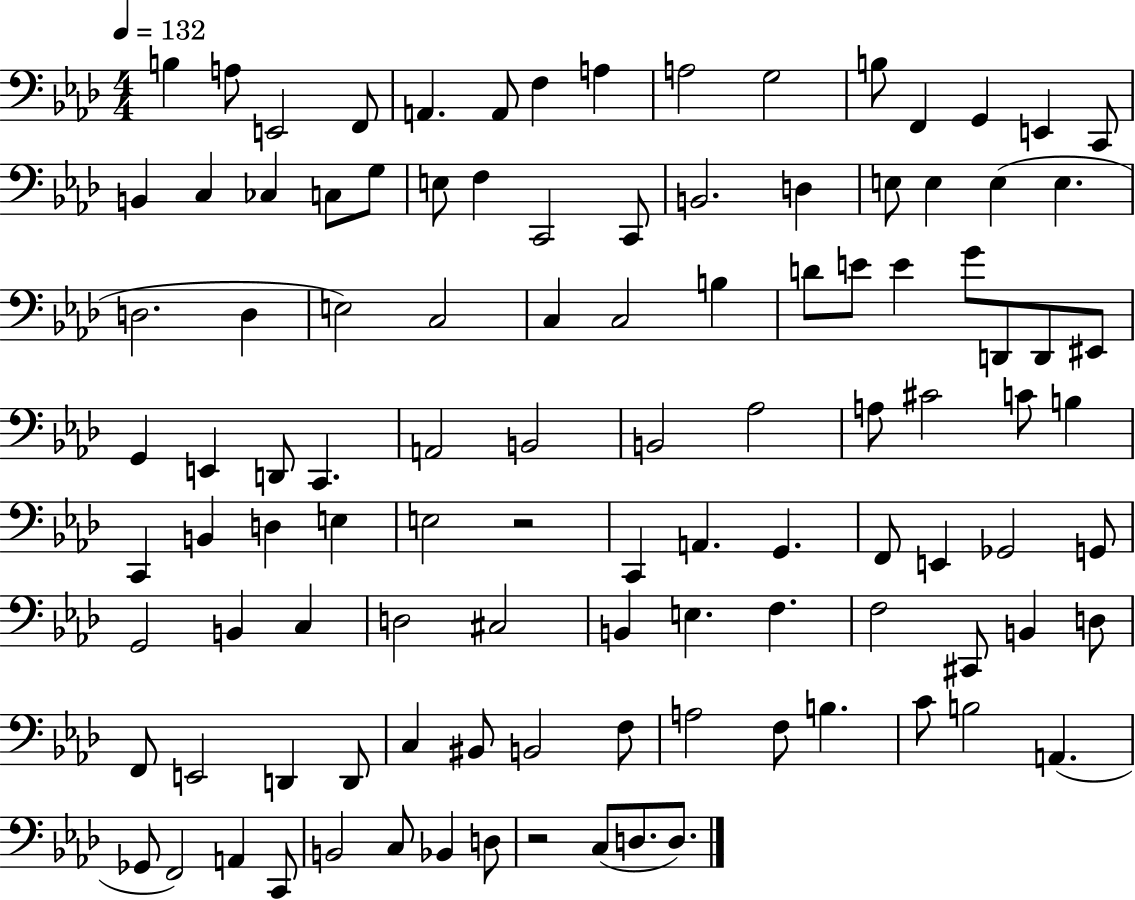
{
  \clef bass
  \numericTimeSignature
  \time 4/4
  \key aes \major
  \tempo 4 = 132
  b4 a8 e,2 f,8 | a,4. a,8 f4 a4 | a2 g2 | b8 f,4 g,4 e,4 c,8 | \break b,4 c4 ces4 c8 g8 | e8 f4 c,2 c,8 | b,2. d4 | e8 e4 e4( e4. | \break d2. d4 | e2) c2 | c4 c2 b4 | d'8 e'8 e'4 g'8 d,8 d,8 eis,8 | \break g,4 e,4 d,8 c,4. | a,2 b,2 | b,2 aes2 | a8 cis'2 c'8 b4 | \break c,4 b,4 d4 e4 | e2 r2 | c,4 a,4. g,4. | f,8 e,4 ges,2 g,8 | \break g,2 b,4 c4 | d2 cis2 | b,4 e4. f4. | f2 cis,8 b,4 d8 | \break f,8 e,2 d,4 d,8 | c4 bis,8 b,2 f8 | a2 f8 b4. | c'8 b2 a,4.( | \break ges,8 f,2) a,4 c,8 | b,2 c8 bes,4 d8 | r2 c8( d8. d8.) | \bar "|."
}